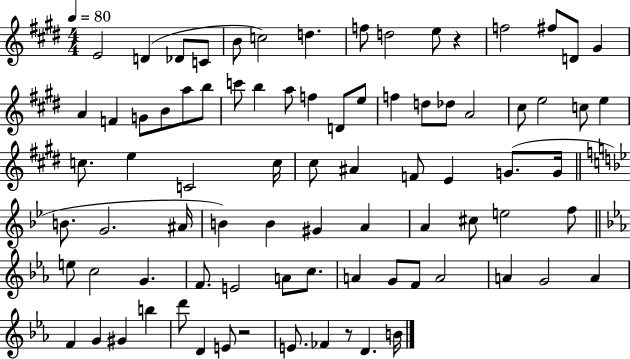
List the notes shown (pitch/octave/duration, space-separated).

E4/h D4/q Db4/e C4/e B4/e C5/h D5/q. F5/e D5/h E5/e R/q F5/h F#5/e D4/e G#4/q A4/q F4/q G4/e B4/e A5/e B5/e C6/e B5/q A5/e F5/q D4/e E5/e F5/q D5/e Db5/e A4/h C#5/e E5/h C5/e E5/q C5/e. E5/q C4/h C5/s C#5/e A#4/q F4/e E4/q G4/e. G4/s B4/e. G4/h. A#4/s B4/q B4/q G#4/q A4/q A4/q C#5/e E5/h F5/e E5/e C5/h G4/q. F4/e. E4/h A4/e C5/e. A4/q G4/e F4/e A4/h A4/q G4/h A4/q F4/q G4/q G#4/q B5/q D6/e D4/q E4/e R/h E4/e. Fb4/q R/e D4/q. B4/s